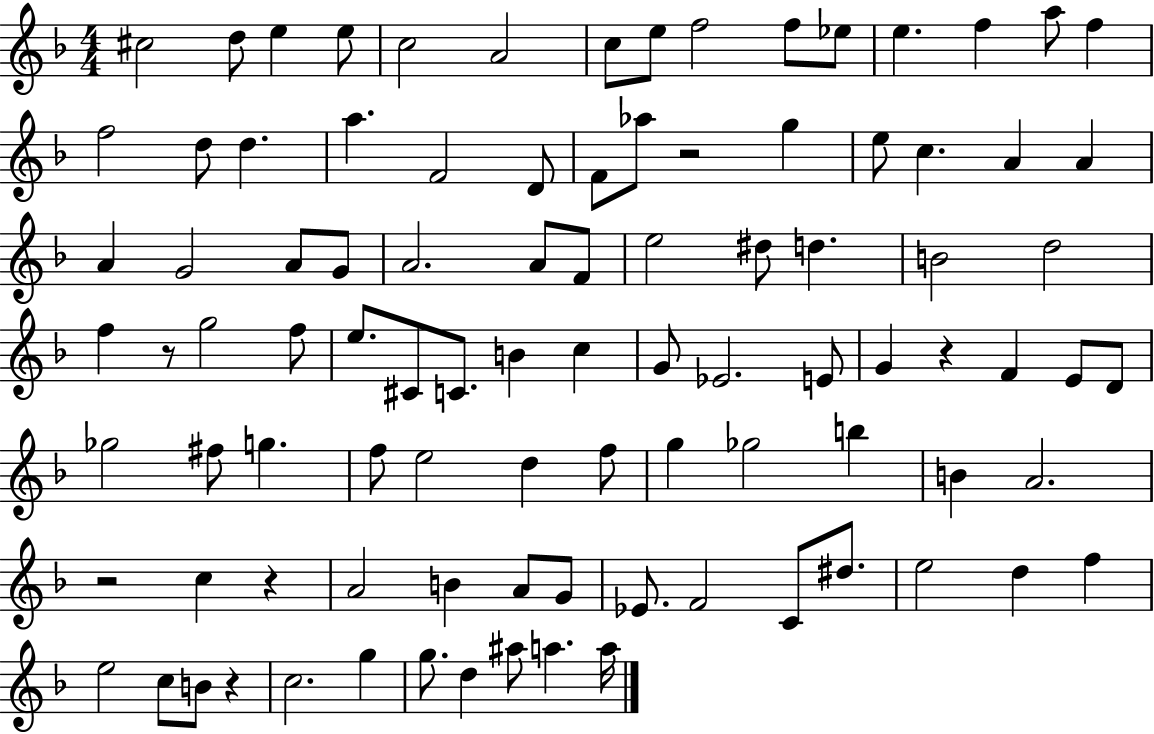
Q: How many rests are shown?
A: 6